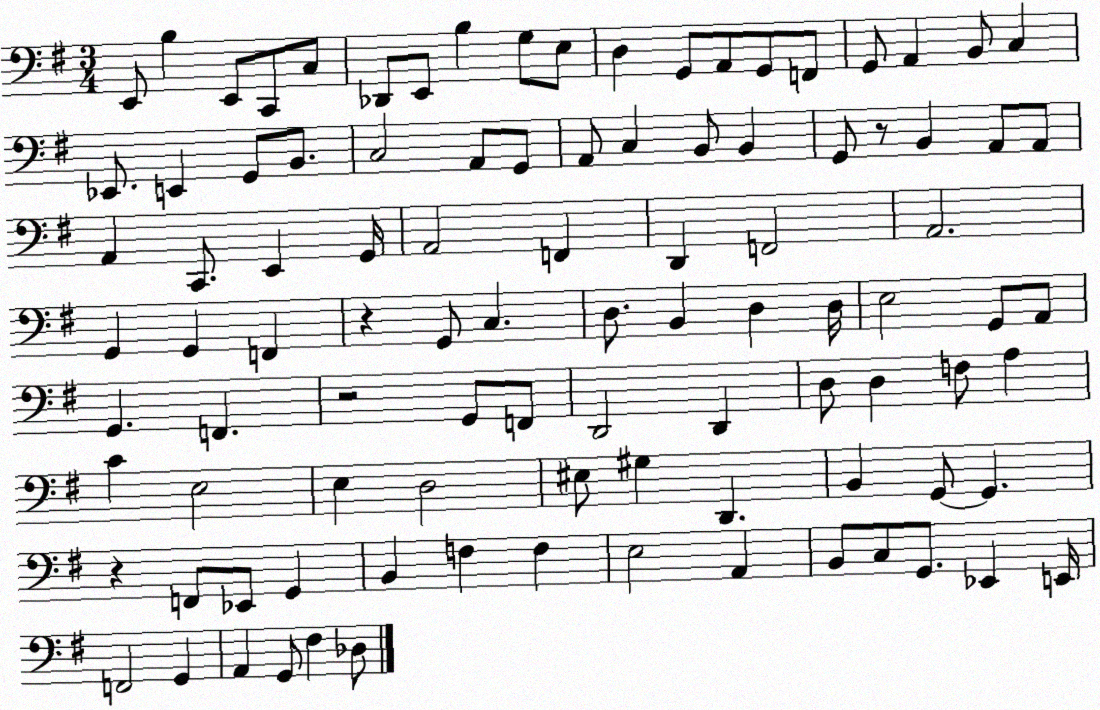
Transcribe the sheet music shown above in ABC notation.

X:1
T:
M:3/4
L:1/8
K:G clef=bass
E,, B,2 E,, C,, C, | _D,, E,, B,2 G, E, | D,2 G,, A,, G,, =F,, | G,, A,,2 B,, C,2 |
_E,,3/2 =E,,2 G,, B,,3/2 | C,4 A,, G,, | A,, C,2 B,, B,,2 | G,, z B,,2 A,, A,, |
A,,2 C,,3/2 E,,2 G,,/2 | A,,4 =F,,2 | D,,2 =F,,4 | A,,6 |
G,,2 G,,2 =F,,2 | z2 G,, C,3 | D,3/2 B,,2 D,2 D,/2 | E,4 G,, A,, |
G,,3 =F,,3 | z4 G,, =F,, | D,,4 D,,2 | D, D,2 =F, A,2 |
C2 E,4 | E,2 D,4 | ^E, ^G,2 D,,3 | B,,2 G,,- G,,3 |
z2 =F,, _E,, G,,2 | B,,2 =F,2 =F,2 | E,4 A,,2 | B,, C, G,,3/2 _E,,2 =E,,/2 |
=F,,4 G,,2 | A,,2 G,, F,2 _D, |]